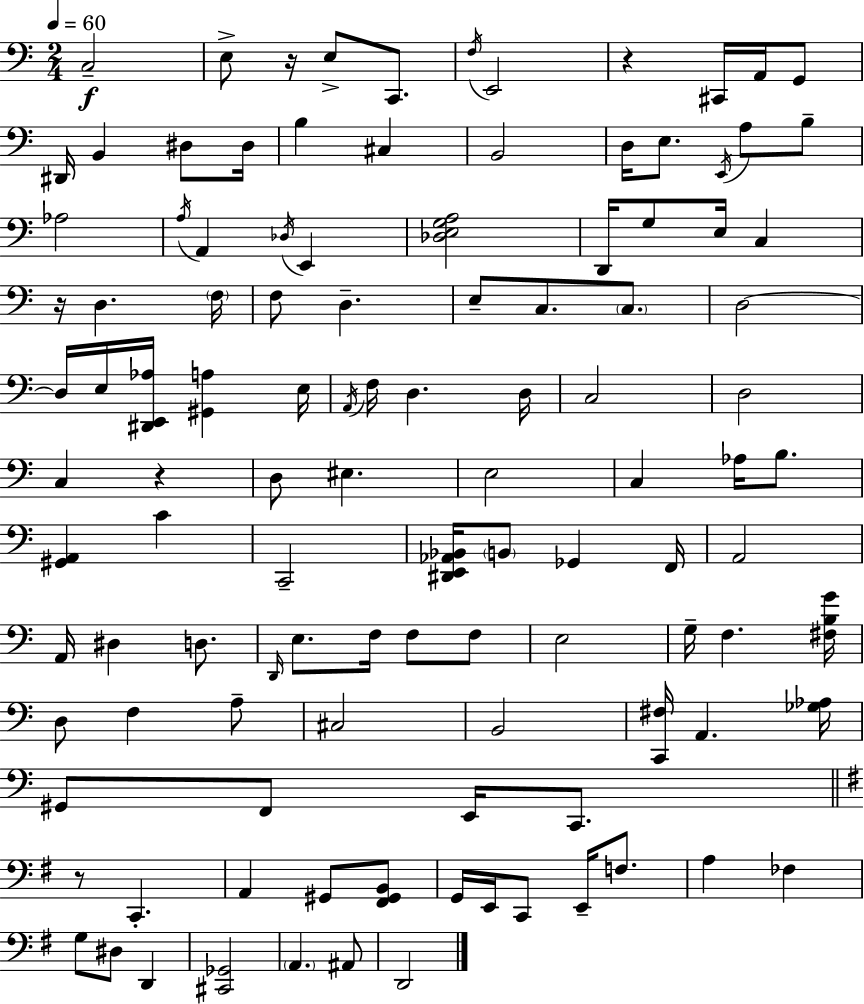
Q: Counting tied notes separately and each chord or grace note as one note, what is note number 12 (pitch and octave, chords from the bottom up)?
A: D#3